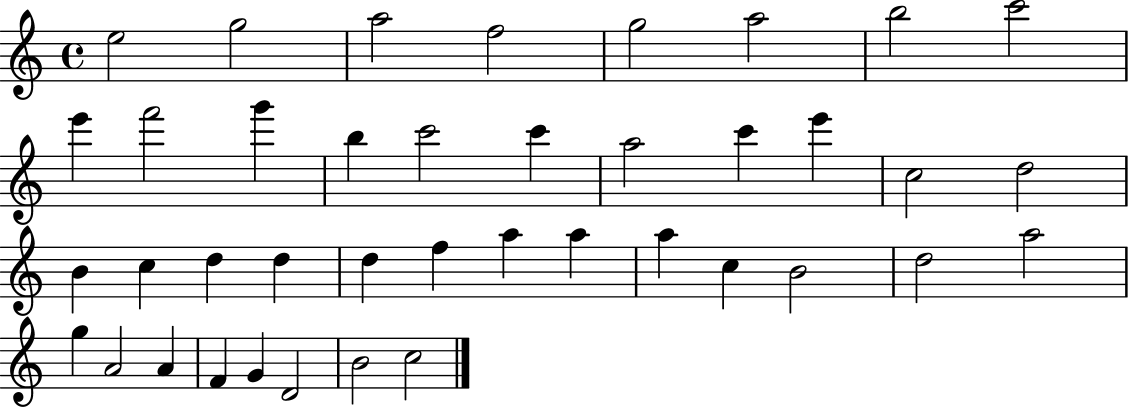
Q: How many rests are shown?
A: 0